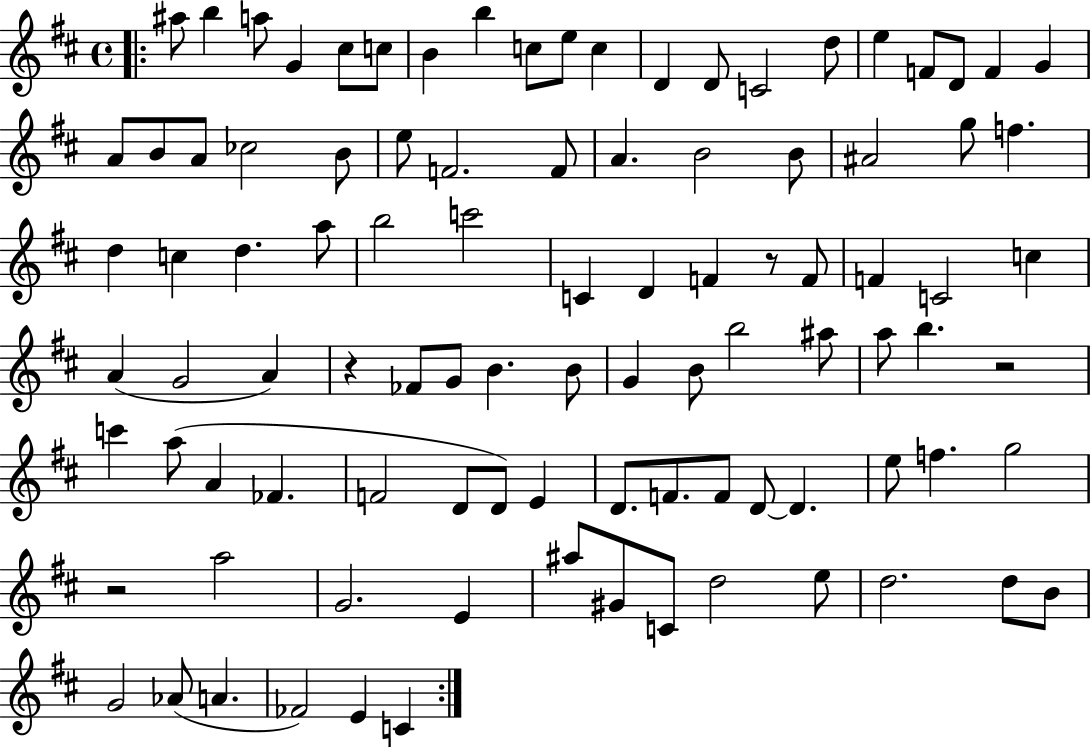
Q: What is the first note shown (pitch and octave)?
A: A#5